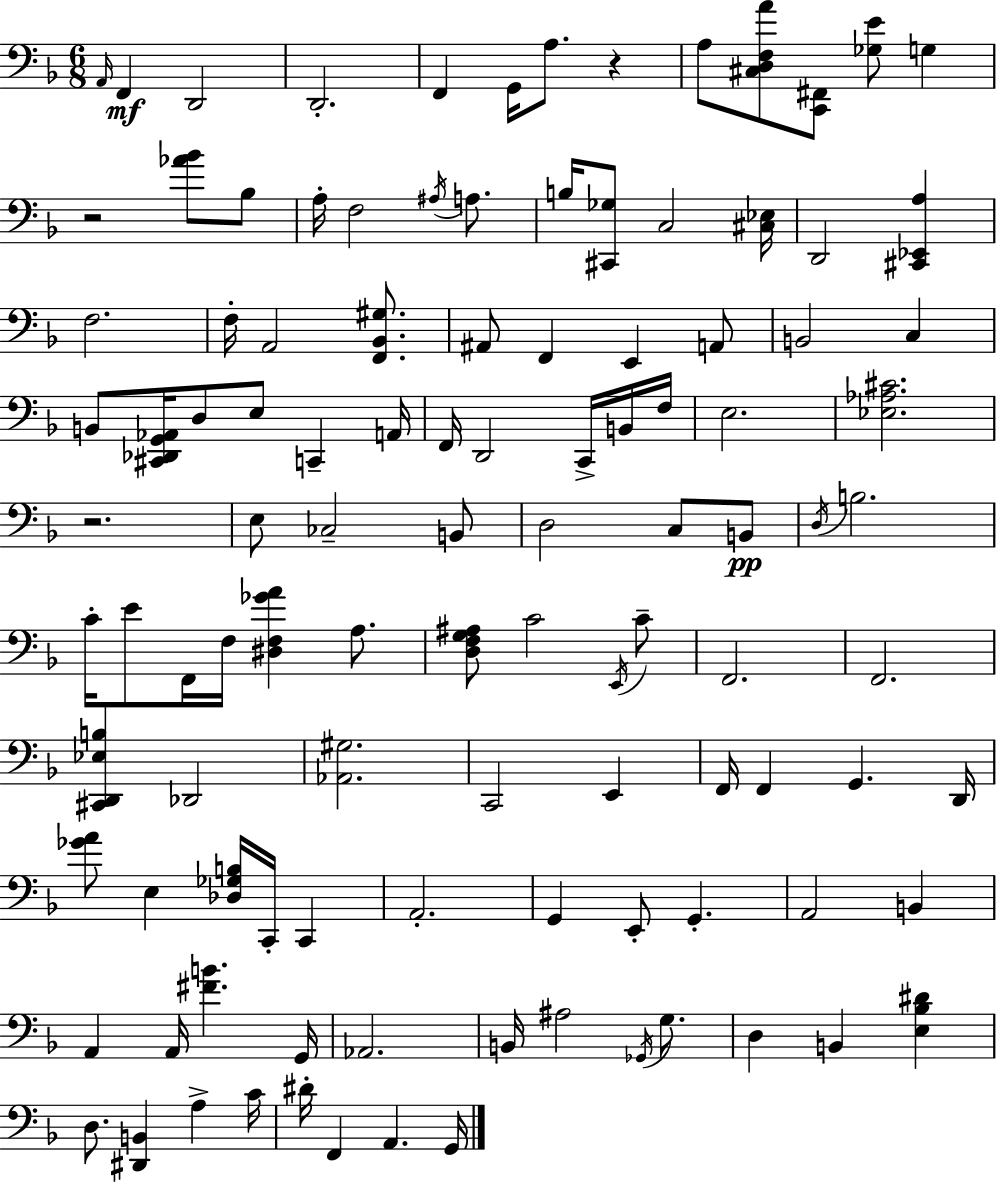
X:1
T:
M:6/8
L:1/8
K:Dm clef=bass
{A,,/2} !mf!F,,2 D,,4 | .D,,6 | F,,2 G,,/2 A,3/2 z2 | A, [^C,D,F,A] [=C,,^F,,] [_G,E] =G,2 |
z4 [_AB] B, | .A,/2 F,4 {/^A,/2} =A,3/2 | =B,/2 [^C,,_G,] =C,4 [^C,_E,]/2 | D,,4 [^C,,_E,,A,]2 |
F,6 | .F,/2 A,,4 [F,,B,,^G,]3/2 | ^A,, F,,2 E,,2 =A,, | =B,,4 C,2 |
=B,, [^C,,_D,,G,,_A,,]/2 =D, E, !tenuto!=C,,2 =A,,/2 | F,,/2 D,,4 !accent!C,,/2 =B,,/2 F,/2 | E,6 | [_E,_A,^C]6 |
z6 | E, !tenuto!_C,4 =B,, | D,4 C, !pp!=B,, | {/D,/2} =B,6 |
.C/2 E F,,/2 F,/2 [^D,F,_GA]2 A,3/2 | [D,F,G,^A,] C4 {/E,,/2} !tenuto!C | F,,6 | F,,6 |
[^C,,D,,_E,=B,]2 _D,,4 | [_A,,^G,]6 | C,,4 E,,2 | F,,/2 F,,2 G,,3 D,,/2 |
[_GA] E,2 [_D,_G,=B,]/2 .C,,/2 C,,2 | .A,,6 | G,,2 .E,, .G,,3 | A,,4 =B,,2 |
A,,2 A,,/2 [^F=B]3 G,,/2 | _A,,6 | =B,,/2 ^A,4 {/_G,,/2} =G,3/2 | D,2 =B,,2 [E,_B,^D]2 |
D,3/2 [^D,,=B,,]2 !accent!A,2 C/2 | .^D/2 F,,2 A,,3 G,,/2 |]